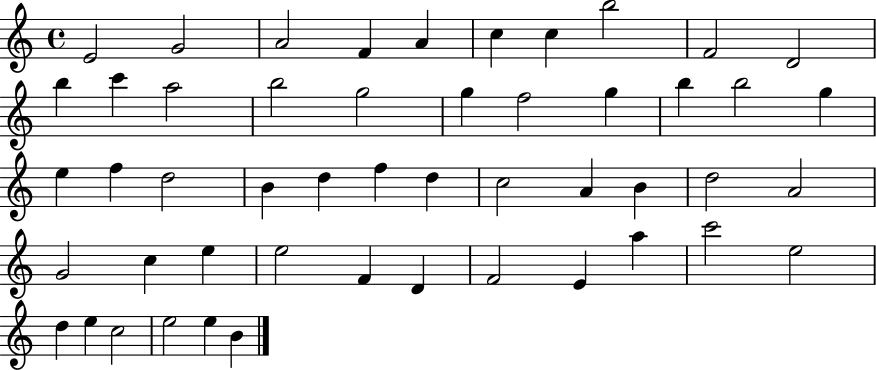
X:1
T:
M:C
L:1/8
K:C
E4 G4 | A4 F2 A2 | c2 c2 b4 | F4 D4 |
b2 c'2 a4 | b4 g4 | g2 f4 g2 | b2 b4 g2 |
e2 f2 d4 | B2 d2 f2 d2 | c4 A2 B2 | d4 A4 |
G4 c2 e2 | e4 F2 D2 | F4 E2 a2 | c'4 e4 |
d2 e2 c4 | e4 e2 B2 |]